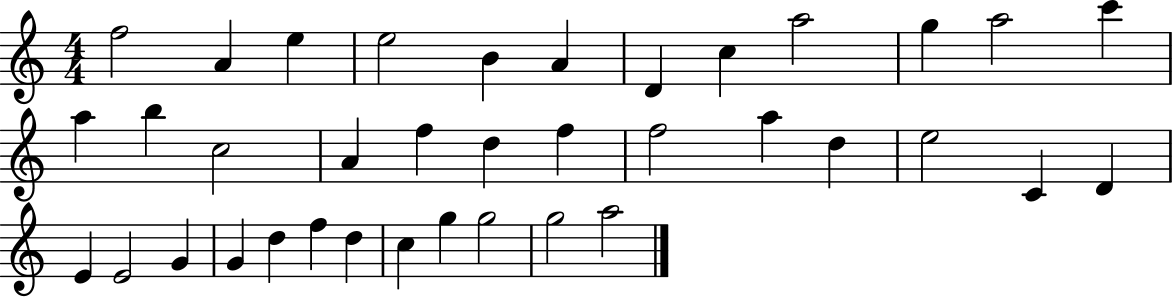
{
  \clef treble
  \numericTimeSignature
  \time 4/4
  \key c \major
  f''2 a'4 e''4 | e''2 b'4 a'4 | d'4 c''4 a''2 | g''4 a''2 c'''4 | \break a''4 b''4 c''2 | a'4 f''4 d''4 f''4 | f''2 a''4 d''4 | e''2 c'4 d'4 | \break e'4 e'2 g'4 | g'4 d''4 f''4 d''4 | c''4 g''4 g''2 | g''2 a''2 | \break \bar "|."
}